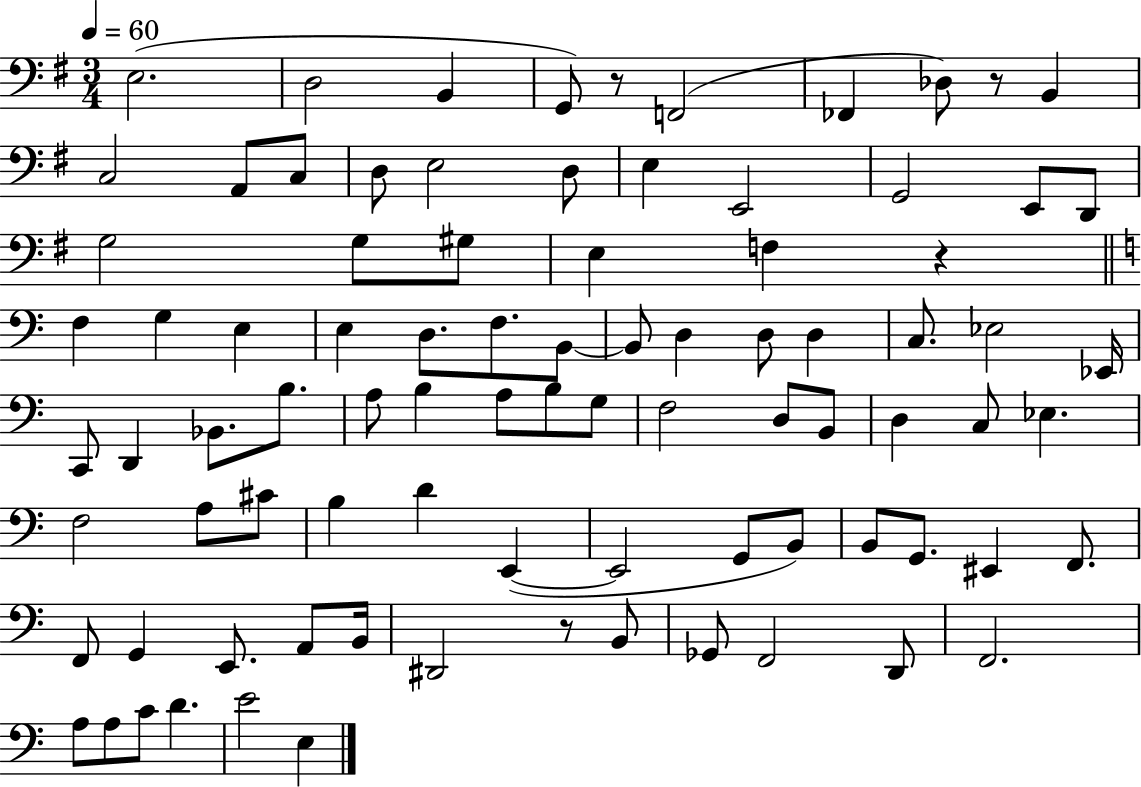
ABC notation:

X:1
T:
M:3/4
L:1/8
Q:1/4=60
K:G clef=bass
(E,6 | D,4 B,,2 | G,,) z (=F,,4 | _F,,2 _D,) z B,,2 |
C,4 A,, C, | D, E,4 D, | E,2 E,,4 | G,,4 E,, D,, |
G,4 G, ^G, | E,2 =F,2 z2 ||
K:C clef=bass
F,2 G,2 E,2 | E,2 D,3/2 F,3/2 B,,- | B,, D,2 D, D,2 | C,3/2 _E,4 _E,,/2 |
C,, D,,2 _B,,3/2 =B,3/2 | A, B,2 A, B, G, | F,4 D, B,, | D,2 C, _E,3 |
F,4 A, ^C | B,2 D2 (E,,2- | E,,4 G,, B,,) | B,, G,,3/2 ^E,,2 F,,3/2 |
F,, G,,2 E,,3/2 A,, B,,/2 | ^D,,4 z B,, | _G,, F,,4 D,, | F,,6 |
A, A, C D3 | E4 E,2 |]